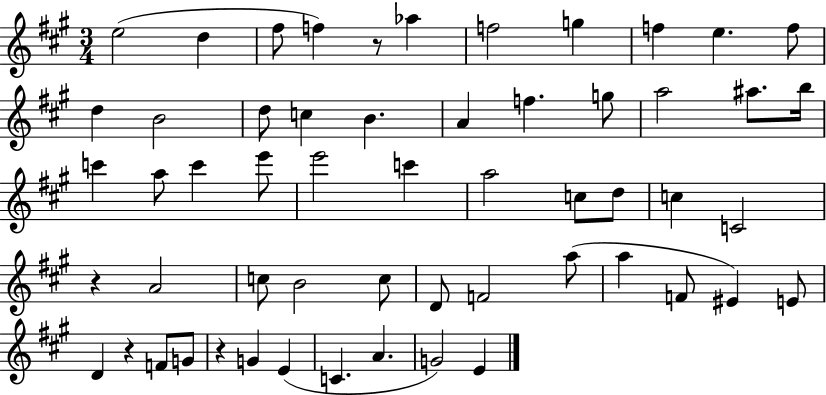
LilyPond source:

{
  \clef treble
  \numericTimeSignature
  \time 3/4
  \key a \major
  e''2( d''4 | fis''8 f''4) r8 aes''4 | f''2 g''4 | f''4 e''4. f''8 | \break d''4 b'2 | d''8 c''4 b'4. | a'4 f''4. g''8 | a''2 ais''8. b''16 | \break c'''4 a''8 c'''4 e'''8 | e'''2 c'''4 | a''2 c''8 d''8 | c''4 c'2 | \break r4 a'2 | c''8 b'2 c''8 | d'8 f'2 a''8( | a''4 f'8 eis'4) e'8 | \break d'4 r4 f'8 g'8 | r4 g'4 e'4( | c'4. a'4. | g'2) e'4 | \break \bar "|."
}